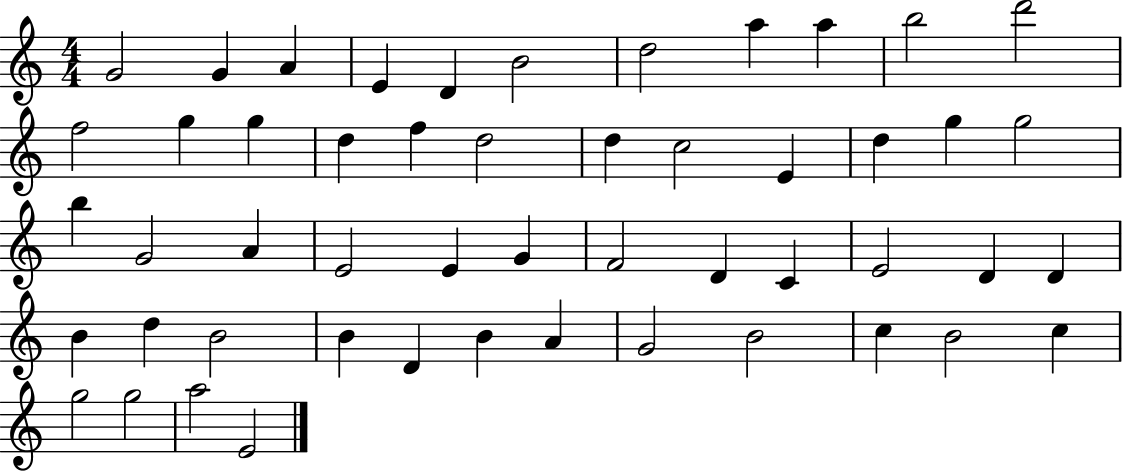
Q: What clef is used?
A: treble